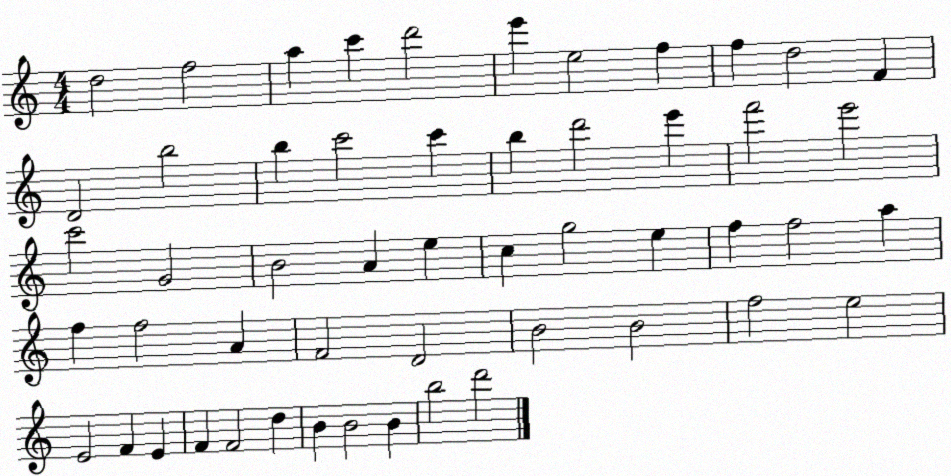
X:1
T:
M:4/4
L:1/8
K:C
d4 f4 | a2 c'2 d'4 | e'2 e4 f2 | f2 d4 F2 |
D4 b4 | b2 c'4 c'2 | b2 d'4 e'2 | f'4 e'4 |
c'4 G4 | B4 A2 e2 | c2 g4 e2 | f2 f4 a2 |
f2 f4 A2 | F4 D4 | B4 B4 | f4 e4 |
E4 F2 E2 | F2 F4 d2 | B2 B4 B2 | b4 d'4 |]